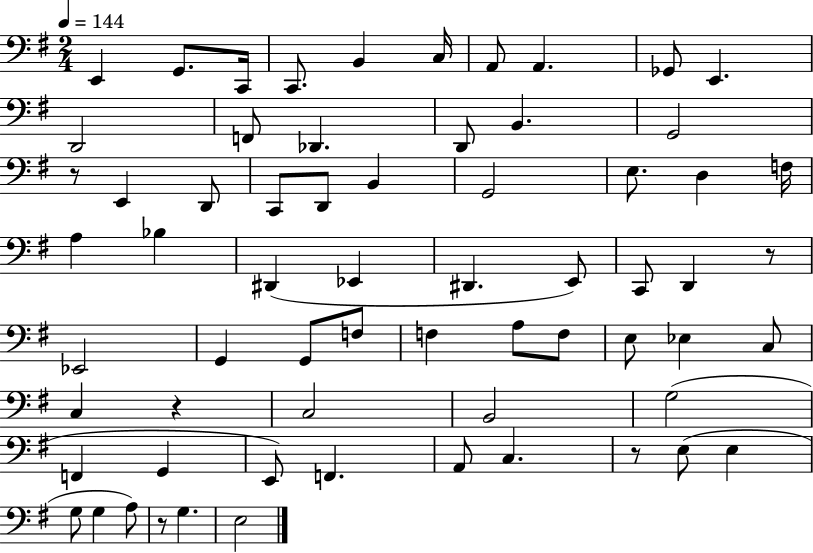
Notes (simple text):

E2/q G2/e. C2/s C2/e. B2/q C3/s A2/e A2/q. Gb2/e E2/q. D2/h F2/e Db2/q. D2/e B2/q. G2/h R/e E2/q D2/e C2/e D2/e B2/q G2/h E3/e. D3/q F3/s A3/q Bb3/q D#2/q Eb2/q D#2/q. E2/e C2/e D2/q R/e Eb2/h G2/q G2/e F3/e F3/q A3/e F3/e E3/e Eb3/q C3/e C3/q R/q C3/h B2/h G3/h F2/q G2/q E2/e F2/q. A2/e C3/q. R/e E3/e E3/q G3/e G3/q A3/e R/e G3/q. E3/h